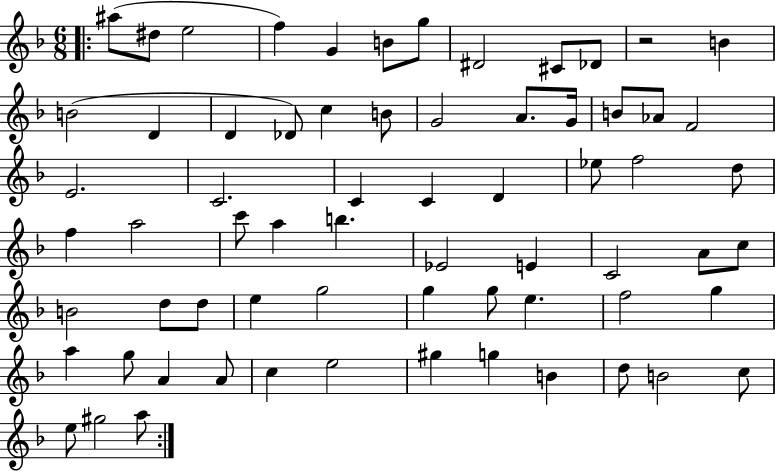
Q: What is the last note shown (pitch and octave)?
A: A5